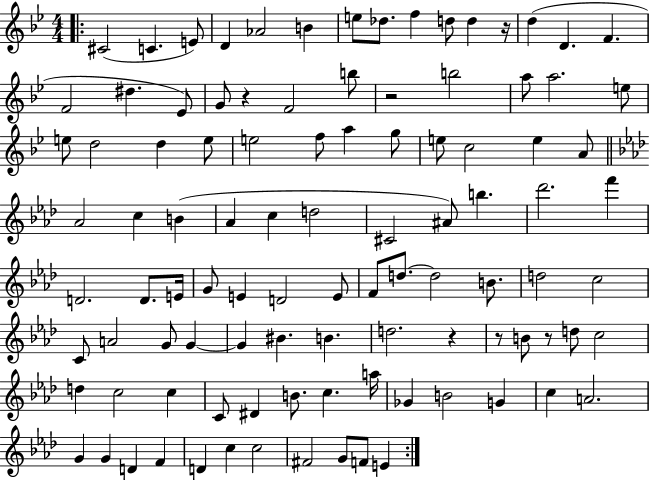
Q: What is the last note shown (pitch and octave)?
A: E4